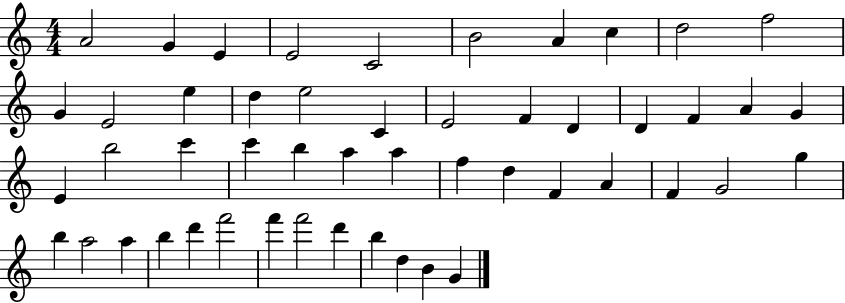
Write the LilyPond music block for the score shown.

{
  \clef treble
  \numericTimeSignature
  \time 4/4
  \key c \major
  a'2 g'4 e'4 | e'2 c'2 | b'2 a'4 c''4 | d''2 f''2 | \break g'4 e'2 e''4 | d''4 e''2 c'4 | e'2 f'4 d'4 | d'4 f'4 a'4 g'4 | \break e'4 b''2 c'''4 | c'''4 b''4 a''4 a''4 | f''4 d''4 f'4 a'4 | f'4 g'2 g''4 | \break b''4 a''2 a''4 | b''4 d'''4 f'''2 | f'''4 f'''2 d'''4 | b''4 d''4 b'4 g'4 | \break \bar "|."
}